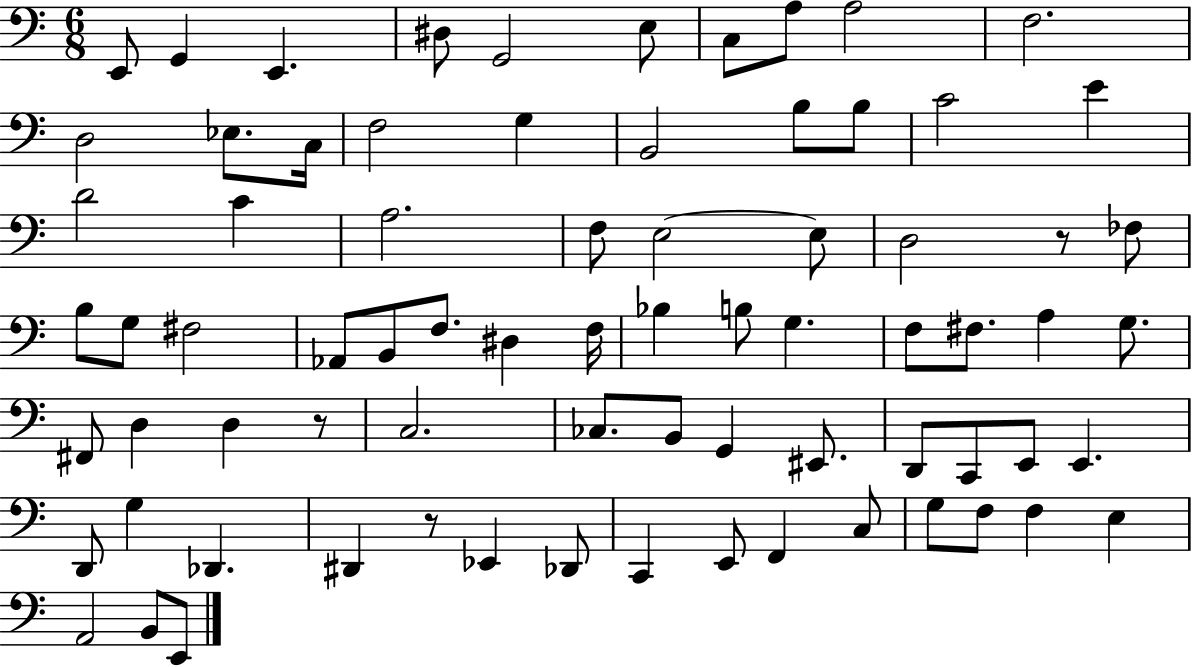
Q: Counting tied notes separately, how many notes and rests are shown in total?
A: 75